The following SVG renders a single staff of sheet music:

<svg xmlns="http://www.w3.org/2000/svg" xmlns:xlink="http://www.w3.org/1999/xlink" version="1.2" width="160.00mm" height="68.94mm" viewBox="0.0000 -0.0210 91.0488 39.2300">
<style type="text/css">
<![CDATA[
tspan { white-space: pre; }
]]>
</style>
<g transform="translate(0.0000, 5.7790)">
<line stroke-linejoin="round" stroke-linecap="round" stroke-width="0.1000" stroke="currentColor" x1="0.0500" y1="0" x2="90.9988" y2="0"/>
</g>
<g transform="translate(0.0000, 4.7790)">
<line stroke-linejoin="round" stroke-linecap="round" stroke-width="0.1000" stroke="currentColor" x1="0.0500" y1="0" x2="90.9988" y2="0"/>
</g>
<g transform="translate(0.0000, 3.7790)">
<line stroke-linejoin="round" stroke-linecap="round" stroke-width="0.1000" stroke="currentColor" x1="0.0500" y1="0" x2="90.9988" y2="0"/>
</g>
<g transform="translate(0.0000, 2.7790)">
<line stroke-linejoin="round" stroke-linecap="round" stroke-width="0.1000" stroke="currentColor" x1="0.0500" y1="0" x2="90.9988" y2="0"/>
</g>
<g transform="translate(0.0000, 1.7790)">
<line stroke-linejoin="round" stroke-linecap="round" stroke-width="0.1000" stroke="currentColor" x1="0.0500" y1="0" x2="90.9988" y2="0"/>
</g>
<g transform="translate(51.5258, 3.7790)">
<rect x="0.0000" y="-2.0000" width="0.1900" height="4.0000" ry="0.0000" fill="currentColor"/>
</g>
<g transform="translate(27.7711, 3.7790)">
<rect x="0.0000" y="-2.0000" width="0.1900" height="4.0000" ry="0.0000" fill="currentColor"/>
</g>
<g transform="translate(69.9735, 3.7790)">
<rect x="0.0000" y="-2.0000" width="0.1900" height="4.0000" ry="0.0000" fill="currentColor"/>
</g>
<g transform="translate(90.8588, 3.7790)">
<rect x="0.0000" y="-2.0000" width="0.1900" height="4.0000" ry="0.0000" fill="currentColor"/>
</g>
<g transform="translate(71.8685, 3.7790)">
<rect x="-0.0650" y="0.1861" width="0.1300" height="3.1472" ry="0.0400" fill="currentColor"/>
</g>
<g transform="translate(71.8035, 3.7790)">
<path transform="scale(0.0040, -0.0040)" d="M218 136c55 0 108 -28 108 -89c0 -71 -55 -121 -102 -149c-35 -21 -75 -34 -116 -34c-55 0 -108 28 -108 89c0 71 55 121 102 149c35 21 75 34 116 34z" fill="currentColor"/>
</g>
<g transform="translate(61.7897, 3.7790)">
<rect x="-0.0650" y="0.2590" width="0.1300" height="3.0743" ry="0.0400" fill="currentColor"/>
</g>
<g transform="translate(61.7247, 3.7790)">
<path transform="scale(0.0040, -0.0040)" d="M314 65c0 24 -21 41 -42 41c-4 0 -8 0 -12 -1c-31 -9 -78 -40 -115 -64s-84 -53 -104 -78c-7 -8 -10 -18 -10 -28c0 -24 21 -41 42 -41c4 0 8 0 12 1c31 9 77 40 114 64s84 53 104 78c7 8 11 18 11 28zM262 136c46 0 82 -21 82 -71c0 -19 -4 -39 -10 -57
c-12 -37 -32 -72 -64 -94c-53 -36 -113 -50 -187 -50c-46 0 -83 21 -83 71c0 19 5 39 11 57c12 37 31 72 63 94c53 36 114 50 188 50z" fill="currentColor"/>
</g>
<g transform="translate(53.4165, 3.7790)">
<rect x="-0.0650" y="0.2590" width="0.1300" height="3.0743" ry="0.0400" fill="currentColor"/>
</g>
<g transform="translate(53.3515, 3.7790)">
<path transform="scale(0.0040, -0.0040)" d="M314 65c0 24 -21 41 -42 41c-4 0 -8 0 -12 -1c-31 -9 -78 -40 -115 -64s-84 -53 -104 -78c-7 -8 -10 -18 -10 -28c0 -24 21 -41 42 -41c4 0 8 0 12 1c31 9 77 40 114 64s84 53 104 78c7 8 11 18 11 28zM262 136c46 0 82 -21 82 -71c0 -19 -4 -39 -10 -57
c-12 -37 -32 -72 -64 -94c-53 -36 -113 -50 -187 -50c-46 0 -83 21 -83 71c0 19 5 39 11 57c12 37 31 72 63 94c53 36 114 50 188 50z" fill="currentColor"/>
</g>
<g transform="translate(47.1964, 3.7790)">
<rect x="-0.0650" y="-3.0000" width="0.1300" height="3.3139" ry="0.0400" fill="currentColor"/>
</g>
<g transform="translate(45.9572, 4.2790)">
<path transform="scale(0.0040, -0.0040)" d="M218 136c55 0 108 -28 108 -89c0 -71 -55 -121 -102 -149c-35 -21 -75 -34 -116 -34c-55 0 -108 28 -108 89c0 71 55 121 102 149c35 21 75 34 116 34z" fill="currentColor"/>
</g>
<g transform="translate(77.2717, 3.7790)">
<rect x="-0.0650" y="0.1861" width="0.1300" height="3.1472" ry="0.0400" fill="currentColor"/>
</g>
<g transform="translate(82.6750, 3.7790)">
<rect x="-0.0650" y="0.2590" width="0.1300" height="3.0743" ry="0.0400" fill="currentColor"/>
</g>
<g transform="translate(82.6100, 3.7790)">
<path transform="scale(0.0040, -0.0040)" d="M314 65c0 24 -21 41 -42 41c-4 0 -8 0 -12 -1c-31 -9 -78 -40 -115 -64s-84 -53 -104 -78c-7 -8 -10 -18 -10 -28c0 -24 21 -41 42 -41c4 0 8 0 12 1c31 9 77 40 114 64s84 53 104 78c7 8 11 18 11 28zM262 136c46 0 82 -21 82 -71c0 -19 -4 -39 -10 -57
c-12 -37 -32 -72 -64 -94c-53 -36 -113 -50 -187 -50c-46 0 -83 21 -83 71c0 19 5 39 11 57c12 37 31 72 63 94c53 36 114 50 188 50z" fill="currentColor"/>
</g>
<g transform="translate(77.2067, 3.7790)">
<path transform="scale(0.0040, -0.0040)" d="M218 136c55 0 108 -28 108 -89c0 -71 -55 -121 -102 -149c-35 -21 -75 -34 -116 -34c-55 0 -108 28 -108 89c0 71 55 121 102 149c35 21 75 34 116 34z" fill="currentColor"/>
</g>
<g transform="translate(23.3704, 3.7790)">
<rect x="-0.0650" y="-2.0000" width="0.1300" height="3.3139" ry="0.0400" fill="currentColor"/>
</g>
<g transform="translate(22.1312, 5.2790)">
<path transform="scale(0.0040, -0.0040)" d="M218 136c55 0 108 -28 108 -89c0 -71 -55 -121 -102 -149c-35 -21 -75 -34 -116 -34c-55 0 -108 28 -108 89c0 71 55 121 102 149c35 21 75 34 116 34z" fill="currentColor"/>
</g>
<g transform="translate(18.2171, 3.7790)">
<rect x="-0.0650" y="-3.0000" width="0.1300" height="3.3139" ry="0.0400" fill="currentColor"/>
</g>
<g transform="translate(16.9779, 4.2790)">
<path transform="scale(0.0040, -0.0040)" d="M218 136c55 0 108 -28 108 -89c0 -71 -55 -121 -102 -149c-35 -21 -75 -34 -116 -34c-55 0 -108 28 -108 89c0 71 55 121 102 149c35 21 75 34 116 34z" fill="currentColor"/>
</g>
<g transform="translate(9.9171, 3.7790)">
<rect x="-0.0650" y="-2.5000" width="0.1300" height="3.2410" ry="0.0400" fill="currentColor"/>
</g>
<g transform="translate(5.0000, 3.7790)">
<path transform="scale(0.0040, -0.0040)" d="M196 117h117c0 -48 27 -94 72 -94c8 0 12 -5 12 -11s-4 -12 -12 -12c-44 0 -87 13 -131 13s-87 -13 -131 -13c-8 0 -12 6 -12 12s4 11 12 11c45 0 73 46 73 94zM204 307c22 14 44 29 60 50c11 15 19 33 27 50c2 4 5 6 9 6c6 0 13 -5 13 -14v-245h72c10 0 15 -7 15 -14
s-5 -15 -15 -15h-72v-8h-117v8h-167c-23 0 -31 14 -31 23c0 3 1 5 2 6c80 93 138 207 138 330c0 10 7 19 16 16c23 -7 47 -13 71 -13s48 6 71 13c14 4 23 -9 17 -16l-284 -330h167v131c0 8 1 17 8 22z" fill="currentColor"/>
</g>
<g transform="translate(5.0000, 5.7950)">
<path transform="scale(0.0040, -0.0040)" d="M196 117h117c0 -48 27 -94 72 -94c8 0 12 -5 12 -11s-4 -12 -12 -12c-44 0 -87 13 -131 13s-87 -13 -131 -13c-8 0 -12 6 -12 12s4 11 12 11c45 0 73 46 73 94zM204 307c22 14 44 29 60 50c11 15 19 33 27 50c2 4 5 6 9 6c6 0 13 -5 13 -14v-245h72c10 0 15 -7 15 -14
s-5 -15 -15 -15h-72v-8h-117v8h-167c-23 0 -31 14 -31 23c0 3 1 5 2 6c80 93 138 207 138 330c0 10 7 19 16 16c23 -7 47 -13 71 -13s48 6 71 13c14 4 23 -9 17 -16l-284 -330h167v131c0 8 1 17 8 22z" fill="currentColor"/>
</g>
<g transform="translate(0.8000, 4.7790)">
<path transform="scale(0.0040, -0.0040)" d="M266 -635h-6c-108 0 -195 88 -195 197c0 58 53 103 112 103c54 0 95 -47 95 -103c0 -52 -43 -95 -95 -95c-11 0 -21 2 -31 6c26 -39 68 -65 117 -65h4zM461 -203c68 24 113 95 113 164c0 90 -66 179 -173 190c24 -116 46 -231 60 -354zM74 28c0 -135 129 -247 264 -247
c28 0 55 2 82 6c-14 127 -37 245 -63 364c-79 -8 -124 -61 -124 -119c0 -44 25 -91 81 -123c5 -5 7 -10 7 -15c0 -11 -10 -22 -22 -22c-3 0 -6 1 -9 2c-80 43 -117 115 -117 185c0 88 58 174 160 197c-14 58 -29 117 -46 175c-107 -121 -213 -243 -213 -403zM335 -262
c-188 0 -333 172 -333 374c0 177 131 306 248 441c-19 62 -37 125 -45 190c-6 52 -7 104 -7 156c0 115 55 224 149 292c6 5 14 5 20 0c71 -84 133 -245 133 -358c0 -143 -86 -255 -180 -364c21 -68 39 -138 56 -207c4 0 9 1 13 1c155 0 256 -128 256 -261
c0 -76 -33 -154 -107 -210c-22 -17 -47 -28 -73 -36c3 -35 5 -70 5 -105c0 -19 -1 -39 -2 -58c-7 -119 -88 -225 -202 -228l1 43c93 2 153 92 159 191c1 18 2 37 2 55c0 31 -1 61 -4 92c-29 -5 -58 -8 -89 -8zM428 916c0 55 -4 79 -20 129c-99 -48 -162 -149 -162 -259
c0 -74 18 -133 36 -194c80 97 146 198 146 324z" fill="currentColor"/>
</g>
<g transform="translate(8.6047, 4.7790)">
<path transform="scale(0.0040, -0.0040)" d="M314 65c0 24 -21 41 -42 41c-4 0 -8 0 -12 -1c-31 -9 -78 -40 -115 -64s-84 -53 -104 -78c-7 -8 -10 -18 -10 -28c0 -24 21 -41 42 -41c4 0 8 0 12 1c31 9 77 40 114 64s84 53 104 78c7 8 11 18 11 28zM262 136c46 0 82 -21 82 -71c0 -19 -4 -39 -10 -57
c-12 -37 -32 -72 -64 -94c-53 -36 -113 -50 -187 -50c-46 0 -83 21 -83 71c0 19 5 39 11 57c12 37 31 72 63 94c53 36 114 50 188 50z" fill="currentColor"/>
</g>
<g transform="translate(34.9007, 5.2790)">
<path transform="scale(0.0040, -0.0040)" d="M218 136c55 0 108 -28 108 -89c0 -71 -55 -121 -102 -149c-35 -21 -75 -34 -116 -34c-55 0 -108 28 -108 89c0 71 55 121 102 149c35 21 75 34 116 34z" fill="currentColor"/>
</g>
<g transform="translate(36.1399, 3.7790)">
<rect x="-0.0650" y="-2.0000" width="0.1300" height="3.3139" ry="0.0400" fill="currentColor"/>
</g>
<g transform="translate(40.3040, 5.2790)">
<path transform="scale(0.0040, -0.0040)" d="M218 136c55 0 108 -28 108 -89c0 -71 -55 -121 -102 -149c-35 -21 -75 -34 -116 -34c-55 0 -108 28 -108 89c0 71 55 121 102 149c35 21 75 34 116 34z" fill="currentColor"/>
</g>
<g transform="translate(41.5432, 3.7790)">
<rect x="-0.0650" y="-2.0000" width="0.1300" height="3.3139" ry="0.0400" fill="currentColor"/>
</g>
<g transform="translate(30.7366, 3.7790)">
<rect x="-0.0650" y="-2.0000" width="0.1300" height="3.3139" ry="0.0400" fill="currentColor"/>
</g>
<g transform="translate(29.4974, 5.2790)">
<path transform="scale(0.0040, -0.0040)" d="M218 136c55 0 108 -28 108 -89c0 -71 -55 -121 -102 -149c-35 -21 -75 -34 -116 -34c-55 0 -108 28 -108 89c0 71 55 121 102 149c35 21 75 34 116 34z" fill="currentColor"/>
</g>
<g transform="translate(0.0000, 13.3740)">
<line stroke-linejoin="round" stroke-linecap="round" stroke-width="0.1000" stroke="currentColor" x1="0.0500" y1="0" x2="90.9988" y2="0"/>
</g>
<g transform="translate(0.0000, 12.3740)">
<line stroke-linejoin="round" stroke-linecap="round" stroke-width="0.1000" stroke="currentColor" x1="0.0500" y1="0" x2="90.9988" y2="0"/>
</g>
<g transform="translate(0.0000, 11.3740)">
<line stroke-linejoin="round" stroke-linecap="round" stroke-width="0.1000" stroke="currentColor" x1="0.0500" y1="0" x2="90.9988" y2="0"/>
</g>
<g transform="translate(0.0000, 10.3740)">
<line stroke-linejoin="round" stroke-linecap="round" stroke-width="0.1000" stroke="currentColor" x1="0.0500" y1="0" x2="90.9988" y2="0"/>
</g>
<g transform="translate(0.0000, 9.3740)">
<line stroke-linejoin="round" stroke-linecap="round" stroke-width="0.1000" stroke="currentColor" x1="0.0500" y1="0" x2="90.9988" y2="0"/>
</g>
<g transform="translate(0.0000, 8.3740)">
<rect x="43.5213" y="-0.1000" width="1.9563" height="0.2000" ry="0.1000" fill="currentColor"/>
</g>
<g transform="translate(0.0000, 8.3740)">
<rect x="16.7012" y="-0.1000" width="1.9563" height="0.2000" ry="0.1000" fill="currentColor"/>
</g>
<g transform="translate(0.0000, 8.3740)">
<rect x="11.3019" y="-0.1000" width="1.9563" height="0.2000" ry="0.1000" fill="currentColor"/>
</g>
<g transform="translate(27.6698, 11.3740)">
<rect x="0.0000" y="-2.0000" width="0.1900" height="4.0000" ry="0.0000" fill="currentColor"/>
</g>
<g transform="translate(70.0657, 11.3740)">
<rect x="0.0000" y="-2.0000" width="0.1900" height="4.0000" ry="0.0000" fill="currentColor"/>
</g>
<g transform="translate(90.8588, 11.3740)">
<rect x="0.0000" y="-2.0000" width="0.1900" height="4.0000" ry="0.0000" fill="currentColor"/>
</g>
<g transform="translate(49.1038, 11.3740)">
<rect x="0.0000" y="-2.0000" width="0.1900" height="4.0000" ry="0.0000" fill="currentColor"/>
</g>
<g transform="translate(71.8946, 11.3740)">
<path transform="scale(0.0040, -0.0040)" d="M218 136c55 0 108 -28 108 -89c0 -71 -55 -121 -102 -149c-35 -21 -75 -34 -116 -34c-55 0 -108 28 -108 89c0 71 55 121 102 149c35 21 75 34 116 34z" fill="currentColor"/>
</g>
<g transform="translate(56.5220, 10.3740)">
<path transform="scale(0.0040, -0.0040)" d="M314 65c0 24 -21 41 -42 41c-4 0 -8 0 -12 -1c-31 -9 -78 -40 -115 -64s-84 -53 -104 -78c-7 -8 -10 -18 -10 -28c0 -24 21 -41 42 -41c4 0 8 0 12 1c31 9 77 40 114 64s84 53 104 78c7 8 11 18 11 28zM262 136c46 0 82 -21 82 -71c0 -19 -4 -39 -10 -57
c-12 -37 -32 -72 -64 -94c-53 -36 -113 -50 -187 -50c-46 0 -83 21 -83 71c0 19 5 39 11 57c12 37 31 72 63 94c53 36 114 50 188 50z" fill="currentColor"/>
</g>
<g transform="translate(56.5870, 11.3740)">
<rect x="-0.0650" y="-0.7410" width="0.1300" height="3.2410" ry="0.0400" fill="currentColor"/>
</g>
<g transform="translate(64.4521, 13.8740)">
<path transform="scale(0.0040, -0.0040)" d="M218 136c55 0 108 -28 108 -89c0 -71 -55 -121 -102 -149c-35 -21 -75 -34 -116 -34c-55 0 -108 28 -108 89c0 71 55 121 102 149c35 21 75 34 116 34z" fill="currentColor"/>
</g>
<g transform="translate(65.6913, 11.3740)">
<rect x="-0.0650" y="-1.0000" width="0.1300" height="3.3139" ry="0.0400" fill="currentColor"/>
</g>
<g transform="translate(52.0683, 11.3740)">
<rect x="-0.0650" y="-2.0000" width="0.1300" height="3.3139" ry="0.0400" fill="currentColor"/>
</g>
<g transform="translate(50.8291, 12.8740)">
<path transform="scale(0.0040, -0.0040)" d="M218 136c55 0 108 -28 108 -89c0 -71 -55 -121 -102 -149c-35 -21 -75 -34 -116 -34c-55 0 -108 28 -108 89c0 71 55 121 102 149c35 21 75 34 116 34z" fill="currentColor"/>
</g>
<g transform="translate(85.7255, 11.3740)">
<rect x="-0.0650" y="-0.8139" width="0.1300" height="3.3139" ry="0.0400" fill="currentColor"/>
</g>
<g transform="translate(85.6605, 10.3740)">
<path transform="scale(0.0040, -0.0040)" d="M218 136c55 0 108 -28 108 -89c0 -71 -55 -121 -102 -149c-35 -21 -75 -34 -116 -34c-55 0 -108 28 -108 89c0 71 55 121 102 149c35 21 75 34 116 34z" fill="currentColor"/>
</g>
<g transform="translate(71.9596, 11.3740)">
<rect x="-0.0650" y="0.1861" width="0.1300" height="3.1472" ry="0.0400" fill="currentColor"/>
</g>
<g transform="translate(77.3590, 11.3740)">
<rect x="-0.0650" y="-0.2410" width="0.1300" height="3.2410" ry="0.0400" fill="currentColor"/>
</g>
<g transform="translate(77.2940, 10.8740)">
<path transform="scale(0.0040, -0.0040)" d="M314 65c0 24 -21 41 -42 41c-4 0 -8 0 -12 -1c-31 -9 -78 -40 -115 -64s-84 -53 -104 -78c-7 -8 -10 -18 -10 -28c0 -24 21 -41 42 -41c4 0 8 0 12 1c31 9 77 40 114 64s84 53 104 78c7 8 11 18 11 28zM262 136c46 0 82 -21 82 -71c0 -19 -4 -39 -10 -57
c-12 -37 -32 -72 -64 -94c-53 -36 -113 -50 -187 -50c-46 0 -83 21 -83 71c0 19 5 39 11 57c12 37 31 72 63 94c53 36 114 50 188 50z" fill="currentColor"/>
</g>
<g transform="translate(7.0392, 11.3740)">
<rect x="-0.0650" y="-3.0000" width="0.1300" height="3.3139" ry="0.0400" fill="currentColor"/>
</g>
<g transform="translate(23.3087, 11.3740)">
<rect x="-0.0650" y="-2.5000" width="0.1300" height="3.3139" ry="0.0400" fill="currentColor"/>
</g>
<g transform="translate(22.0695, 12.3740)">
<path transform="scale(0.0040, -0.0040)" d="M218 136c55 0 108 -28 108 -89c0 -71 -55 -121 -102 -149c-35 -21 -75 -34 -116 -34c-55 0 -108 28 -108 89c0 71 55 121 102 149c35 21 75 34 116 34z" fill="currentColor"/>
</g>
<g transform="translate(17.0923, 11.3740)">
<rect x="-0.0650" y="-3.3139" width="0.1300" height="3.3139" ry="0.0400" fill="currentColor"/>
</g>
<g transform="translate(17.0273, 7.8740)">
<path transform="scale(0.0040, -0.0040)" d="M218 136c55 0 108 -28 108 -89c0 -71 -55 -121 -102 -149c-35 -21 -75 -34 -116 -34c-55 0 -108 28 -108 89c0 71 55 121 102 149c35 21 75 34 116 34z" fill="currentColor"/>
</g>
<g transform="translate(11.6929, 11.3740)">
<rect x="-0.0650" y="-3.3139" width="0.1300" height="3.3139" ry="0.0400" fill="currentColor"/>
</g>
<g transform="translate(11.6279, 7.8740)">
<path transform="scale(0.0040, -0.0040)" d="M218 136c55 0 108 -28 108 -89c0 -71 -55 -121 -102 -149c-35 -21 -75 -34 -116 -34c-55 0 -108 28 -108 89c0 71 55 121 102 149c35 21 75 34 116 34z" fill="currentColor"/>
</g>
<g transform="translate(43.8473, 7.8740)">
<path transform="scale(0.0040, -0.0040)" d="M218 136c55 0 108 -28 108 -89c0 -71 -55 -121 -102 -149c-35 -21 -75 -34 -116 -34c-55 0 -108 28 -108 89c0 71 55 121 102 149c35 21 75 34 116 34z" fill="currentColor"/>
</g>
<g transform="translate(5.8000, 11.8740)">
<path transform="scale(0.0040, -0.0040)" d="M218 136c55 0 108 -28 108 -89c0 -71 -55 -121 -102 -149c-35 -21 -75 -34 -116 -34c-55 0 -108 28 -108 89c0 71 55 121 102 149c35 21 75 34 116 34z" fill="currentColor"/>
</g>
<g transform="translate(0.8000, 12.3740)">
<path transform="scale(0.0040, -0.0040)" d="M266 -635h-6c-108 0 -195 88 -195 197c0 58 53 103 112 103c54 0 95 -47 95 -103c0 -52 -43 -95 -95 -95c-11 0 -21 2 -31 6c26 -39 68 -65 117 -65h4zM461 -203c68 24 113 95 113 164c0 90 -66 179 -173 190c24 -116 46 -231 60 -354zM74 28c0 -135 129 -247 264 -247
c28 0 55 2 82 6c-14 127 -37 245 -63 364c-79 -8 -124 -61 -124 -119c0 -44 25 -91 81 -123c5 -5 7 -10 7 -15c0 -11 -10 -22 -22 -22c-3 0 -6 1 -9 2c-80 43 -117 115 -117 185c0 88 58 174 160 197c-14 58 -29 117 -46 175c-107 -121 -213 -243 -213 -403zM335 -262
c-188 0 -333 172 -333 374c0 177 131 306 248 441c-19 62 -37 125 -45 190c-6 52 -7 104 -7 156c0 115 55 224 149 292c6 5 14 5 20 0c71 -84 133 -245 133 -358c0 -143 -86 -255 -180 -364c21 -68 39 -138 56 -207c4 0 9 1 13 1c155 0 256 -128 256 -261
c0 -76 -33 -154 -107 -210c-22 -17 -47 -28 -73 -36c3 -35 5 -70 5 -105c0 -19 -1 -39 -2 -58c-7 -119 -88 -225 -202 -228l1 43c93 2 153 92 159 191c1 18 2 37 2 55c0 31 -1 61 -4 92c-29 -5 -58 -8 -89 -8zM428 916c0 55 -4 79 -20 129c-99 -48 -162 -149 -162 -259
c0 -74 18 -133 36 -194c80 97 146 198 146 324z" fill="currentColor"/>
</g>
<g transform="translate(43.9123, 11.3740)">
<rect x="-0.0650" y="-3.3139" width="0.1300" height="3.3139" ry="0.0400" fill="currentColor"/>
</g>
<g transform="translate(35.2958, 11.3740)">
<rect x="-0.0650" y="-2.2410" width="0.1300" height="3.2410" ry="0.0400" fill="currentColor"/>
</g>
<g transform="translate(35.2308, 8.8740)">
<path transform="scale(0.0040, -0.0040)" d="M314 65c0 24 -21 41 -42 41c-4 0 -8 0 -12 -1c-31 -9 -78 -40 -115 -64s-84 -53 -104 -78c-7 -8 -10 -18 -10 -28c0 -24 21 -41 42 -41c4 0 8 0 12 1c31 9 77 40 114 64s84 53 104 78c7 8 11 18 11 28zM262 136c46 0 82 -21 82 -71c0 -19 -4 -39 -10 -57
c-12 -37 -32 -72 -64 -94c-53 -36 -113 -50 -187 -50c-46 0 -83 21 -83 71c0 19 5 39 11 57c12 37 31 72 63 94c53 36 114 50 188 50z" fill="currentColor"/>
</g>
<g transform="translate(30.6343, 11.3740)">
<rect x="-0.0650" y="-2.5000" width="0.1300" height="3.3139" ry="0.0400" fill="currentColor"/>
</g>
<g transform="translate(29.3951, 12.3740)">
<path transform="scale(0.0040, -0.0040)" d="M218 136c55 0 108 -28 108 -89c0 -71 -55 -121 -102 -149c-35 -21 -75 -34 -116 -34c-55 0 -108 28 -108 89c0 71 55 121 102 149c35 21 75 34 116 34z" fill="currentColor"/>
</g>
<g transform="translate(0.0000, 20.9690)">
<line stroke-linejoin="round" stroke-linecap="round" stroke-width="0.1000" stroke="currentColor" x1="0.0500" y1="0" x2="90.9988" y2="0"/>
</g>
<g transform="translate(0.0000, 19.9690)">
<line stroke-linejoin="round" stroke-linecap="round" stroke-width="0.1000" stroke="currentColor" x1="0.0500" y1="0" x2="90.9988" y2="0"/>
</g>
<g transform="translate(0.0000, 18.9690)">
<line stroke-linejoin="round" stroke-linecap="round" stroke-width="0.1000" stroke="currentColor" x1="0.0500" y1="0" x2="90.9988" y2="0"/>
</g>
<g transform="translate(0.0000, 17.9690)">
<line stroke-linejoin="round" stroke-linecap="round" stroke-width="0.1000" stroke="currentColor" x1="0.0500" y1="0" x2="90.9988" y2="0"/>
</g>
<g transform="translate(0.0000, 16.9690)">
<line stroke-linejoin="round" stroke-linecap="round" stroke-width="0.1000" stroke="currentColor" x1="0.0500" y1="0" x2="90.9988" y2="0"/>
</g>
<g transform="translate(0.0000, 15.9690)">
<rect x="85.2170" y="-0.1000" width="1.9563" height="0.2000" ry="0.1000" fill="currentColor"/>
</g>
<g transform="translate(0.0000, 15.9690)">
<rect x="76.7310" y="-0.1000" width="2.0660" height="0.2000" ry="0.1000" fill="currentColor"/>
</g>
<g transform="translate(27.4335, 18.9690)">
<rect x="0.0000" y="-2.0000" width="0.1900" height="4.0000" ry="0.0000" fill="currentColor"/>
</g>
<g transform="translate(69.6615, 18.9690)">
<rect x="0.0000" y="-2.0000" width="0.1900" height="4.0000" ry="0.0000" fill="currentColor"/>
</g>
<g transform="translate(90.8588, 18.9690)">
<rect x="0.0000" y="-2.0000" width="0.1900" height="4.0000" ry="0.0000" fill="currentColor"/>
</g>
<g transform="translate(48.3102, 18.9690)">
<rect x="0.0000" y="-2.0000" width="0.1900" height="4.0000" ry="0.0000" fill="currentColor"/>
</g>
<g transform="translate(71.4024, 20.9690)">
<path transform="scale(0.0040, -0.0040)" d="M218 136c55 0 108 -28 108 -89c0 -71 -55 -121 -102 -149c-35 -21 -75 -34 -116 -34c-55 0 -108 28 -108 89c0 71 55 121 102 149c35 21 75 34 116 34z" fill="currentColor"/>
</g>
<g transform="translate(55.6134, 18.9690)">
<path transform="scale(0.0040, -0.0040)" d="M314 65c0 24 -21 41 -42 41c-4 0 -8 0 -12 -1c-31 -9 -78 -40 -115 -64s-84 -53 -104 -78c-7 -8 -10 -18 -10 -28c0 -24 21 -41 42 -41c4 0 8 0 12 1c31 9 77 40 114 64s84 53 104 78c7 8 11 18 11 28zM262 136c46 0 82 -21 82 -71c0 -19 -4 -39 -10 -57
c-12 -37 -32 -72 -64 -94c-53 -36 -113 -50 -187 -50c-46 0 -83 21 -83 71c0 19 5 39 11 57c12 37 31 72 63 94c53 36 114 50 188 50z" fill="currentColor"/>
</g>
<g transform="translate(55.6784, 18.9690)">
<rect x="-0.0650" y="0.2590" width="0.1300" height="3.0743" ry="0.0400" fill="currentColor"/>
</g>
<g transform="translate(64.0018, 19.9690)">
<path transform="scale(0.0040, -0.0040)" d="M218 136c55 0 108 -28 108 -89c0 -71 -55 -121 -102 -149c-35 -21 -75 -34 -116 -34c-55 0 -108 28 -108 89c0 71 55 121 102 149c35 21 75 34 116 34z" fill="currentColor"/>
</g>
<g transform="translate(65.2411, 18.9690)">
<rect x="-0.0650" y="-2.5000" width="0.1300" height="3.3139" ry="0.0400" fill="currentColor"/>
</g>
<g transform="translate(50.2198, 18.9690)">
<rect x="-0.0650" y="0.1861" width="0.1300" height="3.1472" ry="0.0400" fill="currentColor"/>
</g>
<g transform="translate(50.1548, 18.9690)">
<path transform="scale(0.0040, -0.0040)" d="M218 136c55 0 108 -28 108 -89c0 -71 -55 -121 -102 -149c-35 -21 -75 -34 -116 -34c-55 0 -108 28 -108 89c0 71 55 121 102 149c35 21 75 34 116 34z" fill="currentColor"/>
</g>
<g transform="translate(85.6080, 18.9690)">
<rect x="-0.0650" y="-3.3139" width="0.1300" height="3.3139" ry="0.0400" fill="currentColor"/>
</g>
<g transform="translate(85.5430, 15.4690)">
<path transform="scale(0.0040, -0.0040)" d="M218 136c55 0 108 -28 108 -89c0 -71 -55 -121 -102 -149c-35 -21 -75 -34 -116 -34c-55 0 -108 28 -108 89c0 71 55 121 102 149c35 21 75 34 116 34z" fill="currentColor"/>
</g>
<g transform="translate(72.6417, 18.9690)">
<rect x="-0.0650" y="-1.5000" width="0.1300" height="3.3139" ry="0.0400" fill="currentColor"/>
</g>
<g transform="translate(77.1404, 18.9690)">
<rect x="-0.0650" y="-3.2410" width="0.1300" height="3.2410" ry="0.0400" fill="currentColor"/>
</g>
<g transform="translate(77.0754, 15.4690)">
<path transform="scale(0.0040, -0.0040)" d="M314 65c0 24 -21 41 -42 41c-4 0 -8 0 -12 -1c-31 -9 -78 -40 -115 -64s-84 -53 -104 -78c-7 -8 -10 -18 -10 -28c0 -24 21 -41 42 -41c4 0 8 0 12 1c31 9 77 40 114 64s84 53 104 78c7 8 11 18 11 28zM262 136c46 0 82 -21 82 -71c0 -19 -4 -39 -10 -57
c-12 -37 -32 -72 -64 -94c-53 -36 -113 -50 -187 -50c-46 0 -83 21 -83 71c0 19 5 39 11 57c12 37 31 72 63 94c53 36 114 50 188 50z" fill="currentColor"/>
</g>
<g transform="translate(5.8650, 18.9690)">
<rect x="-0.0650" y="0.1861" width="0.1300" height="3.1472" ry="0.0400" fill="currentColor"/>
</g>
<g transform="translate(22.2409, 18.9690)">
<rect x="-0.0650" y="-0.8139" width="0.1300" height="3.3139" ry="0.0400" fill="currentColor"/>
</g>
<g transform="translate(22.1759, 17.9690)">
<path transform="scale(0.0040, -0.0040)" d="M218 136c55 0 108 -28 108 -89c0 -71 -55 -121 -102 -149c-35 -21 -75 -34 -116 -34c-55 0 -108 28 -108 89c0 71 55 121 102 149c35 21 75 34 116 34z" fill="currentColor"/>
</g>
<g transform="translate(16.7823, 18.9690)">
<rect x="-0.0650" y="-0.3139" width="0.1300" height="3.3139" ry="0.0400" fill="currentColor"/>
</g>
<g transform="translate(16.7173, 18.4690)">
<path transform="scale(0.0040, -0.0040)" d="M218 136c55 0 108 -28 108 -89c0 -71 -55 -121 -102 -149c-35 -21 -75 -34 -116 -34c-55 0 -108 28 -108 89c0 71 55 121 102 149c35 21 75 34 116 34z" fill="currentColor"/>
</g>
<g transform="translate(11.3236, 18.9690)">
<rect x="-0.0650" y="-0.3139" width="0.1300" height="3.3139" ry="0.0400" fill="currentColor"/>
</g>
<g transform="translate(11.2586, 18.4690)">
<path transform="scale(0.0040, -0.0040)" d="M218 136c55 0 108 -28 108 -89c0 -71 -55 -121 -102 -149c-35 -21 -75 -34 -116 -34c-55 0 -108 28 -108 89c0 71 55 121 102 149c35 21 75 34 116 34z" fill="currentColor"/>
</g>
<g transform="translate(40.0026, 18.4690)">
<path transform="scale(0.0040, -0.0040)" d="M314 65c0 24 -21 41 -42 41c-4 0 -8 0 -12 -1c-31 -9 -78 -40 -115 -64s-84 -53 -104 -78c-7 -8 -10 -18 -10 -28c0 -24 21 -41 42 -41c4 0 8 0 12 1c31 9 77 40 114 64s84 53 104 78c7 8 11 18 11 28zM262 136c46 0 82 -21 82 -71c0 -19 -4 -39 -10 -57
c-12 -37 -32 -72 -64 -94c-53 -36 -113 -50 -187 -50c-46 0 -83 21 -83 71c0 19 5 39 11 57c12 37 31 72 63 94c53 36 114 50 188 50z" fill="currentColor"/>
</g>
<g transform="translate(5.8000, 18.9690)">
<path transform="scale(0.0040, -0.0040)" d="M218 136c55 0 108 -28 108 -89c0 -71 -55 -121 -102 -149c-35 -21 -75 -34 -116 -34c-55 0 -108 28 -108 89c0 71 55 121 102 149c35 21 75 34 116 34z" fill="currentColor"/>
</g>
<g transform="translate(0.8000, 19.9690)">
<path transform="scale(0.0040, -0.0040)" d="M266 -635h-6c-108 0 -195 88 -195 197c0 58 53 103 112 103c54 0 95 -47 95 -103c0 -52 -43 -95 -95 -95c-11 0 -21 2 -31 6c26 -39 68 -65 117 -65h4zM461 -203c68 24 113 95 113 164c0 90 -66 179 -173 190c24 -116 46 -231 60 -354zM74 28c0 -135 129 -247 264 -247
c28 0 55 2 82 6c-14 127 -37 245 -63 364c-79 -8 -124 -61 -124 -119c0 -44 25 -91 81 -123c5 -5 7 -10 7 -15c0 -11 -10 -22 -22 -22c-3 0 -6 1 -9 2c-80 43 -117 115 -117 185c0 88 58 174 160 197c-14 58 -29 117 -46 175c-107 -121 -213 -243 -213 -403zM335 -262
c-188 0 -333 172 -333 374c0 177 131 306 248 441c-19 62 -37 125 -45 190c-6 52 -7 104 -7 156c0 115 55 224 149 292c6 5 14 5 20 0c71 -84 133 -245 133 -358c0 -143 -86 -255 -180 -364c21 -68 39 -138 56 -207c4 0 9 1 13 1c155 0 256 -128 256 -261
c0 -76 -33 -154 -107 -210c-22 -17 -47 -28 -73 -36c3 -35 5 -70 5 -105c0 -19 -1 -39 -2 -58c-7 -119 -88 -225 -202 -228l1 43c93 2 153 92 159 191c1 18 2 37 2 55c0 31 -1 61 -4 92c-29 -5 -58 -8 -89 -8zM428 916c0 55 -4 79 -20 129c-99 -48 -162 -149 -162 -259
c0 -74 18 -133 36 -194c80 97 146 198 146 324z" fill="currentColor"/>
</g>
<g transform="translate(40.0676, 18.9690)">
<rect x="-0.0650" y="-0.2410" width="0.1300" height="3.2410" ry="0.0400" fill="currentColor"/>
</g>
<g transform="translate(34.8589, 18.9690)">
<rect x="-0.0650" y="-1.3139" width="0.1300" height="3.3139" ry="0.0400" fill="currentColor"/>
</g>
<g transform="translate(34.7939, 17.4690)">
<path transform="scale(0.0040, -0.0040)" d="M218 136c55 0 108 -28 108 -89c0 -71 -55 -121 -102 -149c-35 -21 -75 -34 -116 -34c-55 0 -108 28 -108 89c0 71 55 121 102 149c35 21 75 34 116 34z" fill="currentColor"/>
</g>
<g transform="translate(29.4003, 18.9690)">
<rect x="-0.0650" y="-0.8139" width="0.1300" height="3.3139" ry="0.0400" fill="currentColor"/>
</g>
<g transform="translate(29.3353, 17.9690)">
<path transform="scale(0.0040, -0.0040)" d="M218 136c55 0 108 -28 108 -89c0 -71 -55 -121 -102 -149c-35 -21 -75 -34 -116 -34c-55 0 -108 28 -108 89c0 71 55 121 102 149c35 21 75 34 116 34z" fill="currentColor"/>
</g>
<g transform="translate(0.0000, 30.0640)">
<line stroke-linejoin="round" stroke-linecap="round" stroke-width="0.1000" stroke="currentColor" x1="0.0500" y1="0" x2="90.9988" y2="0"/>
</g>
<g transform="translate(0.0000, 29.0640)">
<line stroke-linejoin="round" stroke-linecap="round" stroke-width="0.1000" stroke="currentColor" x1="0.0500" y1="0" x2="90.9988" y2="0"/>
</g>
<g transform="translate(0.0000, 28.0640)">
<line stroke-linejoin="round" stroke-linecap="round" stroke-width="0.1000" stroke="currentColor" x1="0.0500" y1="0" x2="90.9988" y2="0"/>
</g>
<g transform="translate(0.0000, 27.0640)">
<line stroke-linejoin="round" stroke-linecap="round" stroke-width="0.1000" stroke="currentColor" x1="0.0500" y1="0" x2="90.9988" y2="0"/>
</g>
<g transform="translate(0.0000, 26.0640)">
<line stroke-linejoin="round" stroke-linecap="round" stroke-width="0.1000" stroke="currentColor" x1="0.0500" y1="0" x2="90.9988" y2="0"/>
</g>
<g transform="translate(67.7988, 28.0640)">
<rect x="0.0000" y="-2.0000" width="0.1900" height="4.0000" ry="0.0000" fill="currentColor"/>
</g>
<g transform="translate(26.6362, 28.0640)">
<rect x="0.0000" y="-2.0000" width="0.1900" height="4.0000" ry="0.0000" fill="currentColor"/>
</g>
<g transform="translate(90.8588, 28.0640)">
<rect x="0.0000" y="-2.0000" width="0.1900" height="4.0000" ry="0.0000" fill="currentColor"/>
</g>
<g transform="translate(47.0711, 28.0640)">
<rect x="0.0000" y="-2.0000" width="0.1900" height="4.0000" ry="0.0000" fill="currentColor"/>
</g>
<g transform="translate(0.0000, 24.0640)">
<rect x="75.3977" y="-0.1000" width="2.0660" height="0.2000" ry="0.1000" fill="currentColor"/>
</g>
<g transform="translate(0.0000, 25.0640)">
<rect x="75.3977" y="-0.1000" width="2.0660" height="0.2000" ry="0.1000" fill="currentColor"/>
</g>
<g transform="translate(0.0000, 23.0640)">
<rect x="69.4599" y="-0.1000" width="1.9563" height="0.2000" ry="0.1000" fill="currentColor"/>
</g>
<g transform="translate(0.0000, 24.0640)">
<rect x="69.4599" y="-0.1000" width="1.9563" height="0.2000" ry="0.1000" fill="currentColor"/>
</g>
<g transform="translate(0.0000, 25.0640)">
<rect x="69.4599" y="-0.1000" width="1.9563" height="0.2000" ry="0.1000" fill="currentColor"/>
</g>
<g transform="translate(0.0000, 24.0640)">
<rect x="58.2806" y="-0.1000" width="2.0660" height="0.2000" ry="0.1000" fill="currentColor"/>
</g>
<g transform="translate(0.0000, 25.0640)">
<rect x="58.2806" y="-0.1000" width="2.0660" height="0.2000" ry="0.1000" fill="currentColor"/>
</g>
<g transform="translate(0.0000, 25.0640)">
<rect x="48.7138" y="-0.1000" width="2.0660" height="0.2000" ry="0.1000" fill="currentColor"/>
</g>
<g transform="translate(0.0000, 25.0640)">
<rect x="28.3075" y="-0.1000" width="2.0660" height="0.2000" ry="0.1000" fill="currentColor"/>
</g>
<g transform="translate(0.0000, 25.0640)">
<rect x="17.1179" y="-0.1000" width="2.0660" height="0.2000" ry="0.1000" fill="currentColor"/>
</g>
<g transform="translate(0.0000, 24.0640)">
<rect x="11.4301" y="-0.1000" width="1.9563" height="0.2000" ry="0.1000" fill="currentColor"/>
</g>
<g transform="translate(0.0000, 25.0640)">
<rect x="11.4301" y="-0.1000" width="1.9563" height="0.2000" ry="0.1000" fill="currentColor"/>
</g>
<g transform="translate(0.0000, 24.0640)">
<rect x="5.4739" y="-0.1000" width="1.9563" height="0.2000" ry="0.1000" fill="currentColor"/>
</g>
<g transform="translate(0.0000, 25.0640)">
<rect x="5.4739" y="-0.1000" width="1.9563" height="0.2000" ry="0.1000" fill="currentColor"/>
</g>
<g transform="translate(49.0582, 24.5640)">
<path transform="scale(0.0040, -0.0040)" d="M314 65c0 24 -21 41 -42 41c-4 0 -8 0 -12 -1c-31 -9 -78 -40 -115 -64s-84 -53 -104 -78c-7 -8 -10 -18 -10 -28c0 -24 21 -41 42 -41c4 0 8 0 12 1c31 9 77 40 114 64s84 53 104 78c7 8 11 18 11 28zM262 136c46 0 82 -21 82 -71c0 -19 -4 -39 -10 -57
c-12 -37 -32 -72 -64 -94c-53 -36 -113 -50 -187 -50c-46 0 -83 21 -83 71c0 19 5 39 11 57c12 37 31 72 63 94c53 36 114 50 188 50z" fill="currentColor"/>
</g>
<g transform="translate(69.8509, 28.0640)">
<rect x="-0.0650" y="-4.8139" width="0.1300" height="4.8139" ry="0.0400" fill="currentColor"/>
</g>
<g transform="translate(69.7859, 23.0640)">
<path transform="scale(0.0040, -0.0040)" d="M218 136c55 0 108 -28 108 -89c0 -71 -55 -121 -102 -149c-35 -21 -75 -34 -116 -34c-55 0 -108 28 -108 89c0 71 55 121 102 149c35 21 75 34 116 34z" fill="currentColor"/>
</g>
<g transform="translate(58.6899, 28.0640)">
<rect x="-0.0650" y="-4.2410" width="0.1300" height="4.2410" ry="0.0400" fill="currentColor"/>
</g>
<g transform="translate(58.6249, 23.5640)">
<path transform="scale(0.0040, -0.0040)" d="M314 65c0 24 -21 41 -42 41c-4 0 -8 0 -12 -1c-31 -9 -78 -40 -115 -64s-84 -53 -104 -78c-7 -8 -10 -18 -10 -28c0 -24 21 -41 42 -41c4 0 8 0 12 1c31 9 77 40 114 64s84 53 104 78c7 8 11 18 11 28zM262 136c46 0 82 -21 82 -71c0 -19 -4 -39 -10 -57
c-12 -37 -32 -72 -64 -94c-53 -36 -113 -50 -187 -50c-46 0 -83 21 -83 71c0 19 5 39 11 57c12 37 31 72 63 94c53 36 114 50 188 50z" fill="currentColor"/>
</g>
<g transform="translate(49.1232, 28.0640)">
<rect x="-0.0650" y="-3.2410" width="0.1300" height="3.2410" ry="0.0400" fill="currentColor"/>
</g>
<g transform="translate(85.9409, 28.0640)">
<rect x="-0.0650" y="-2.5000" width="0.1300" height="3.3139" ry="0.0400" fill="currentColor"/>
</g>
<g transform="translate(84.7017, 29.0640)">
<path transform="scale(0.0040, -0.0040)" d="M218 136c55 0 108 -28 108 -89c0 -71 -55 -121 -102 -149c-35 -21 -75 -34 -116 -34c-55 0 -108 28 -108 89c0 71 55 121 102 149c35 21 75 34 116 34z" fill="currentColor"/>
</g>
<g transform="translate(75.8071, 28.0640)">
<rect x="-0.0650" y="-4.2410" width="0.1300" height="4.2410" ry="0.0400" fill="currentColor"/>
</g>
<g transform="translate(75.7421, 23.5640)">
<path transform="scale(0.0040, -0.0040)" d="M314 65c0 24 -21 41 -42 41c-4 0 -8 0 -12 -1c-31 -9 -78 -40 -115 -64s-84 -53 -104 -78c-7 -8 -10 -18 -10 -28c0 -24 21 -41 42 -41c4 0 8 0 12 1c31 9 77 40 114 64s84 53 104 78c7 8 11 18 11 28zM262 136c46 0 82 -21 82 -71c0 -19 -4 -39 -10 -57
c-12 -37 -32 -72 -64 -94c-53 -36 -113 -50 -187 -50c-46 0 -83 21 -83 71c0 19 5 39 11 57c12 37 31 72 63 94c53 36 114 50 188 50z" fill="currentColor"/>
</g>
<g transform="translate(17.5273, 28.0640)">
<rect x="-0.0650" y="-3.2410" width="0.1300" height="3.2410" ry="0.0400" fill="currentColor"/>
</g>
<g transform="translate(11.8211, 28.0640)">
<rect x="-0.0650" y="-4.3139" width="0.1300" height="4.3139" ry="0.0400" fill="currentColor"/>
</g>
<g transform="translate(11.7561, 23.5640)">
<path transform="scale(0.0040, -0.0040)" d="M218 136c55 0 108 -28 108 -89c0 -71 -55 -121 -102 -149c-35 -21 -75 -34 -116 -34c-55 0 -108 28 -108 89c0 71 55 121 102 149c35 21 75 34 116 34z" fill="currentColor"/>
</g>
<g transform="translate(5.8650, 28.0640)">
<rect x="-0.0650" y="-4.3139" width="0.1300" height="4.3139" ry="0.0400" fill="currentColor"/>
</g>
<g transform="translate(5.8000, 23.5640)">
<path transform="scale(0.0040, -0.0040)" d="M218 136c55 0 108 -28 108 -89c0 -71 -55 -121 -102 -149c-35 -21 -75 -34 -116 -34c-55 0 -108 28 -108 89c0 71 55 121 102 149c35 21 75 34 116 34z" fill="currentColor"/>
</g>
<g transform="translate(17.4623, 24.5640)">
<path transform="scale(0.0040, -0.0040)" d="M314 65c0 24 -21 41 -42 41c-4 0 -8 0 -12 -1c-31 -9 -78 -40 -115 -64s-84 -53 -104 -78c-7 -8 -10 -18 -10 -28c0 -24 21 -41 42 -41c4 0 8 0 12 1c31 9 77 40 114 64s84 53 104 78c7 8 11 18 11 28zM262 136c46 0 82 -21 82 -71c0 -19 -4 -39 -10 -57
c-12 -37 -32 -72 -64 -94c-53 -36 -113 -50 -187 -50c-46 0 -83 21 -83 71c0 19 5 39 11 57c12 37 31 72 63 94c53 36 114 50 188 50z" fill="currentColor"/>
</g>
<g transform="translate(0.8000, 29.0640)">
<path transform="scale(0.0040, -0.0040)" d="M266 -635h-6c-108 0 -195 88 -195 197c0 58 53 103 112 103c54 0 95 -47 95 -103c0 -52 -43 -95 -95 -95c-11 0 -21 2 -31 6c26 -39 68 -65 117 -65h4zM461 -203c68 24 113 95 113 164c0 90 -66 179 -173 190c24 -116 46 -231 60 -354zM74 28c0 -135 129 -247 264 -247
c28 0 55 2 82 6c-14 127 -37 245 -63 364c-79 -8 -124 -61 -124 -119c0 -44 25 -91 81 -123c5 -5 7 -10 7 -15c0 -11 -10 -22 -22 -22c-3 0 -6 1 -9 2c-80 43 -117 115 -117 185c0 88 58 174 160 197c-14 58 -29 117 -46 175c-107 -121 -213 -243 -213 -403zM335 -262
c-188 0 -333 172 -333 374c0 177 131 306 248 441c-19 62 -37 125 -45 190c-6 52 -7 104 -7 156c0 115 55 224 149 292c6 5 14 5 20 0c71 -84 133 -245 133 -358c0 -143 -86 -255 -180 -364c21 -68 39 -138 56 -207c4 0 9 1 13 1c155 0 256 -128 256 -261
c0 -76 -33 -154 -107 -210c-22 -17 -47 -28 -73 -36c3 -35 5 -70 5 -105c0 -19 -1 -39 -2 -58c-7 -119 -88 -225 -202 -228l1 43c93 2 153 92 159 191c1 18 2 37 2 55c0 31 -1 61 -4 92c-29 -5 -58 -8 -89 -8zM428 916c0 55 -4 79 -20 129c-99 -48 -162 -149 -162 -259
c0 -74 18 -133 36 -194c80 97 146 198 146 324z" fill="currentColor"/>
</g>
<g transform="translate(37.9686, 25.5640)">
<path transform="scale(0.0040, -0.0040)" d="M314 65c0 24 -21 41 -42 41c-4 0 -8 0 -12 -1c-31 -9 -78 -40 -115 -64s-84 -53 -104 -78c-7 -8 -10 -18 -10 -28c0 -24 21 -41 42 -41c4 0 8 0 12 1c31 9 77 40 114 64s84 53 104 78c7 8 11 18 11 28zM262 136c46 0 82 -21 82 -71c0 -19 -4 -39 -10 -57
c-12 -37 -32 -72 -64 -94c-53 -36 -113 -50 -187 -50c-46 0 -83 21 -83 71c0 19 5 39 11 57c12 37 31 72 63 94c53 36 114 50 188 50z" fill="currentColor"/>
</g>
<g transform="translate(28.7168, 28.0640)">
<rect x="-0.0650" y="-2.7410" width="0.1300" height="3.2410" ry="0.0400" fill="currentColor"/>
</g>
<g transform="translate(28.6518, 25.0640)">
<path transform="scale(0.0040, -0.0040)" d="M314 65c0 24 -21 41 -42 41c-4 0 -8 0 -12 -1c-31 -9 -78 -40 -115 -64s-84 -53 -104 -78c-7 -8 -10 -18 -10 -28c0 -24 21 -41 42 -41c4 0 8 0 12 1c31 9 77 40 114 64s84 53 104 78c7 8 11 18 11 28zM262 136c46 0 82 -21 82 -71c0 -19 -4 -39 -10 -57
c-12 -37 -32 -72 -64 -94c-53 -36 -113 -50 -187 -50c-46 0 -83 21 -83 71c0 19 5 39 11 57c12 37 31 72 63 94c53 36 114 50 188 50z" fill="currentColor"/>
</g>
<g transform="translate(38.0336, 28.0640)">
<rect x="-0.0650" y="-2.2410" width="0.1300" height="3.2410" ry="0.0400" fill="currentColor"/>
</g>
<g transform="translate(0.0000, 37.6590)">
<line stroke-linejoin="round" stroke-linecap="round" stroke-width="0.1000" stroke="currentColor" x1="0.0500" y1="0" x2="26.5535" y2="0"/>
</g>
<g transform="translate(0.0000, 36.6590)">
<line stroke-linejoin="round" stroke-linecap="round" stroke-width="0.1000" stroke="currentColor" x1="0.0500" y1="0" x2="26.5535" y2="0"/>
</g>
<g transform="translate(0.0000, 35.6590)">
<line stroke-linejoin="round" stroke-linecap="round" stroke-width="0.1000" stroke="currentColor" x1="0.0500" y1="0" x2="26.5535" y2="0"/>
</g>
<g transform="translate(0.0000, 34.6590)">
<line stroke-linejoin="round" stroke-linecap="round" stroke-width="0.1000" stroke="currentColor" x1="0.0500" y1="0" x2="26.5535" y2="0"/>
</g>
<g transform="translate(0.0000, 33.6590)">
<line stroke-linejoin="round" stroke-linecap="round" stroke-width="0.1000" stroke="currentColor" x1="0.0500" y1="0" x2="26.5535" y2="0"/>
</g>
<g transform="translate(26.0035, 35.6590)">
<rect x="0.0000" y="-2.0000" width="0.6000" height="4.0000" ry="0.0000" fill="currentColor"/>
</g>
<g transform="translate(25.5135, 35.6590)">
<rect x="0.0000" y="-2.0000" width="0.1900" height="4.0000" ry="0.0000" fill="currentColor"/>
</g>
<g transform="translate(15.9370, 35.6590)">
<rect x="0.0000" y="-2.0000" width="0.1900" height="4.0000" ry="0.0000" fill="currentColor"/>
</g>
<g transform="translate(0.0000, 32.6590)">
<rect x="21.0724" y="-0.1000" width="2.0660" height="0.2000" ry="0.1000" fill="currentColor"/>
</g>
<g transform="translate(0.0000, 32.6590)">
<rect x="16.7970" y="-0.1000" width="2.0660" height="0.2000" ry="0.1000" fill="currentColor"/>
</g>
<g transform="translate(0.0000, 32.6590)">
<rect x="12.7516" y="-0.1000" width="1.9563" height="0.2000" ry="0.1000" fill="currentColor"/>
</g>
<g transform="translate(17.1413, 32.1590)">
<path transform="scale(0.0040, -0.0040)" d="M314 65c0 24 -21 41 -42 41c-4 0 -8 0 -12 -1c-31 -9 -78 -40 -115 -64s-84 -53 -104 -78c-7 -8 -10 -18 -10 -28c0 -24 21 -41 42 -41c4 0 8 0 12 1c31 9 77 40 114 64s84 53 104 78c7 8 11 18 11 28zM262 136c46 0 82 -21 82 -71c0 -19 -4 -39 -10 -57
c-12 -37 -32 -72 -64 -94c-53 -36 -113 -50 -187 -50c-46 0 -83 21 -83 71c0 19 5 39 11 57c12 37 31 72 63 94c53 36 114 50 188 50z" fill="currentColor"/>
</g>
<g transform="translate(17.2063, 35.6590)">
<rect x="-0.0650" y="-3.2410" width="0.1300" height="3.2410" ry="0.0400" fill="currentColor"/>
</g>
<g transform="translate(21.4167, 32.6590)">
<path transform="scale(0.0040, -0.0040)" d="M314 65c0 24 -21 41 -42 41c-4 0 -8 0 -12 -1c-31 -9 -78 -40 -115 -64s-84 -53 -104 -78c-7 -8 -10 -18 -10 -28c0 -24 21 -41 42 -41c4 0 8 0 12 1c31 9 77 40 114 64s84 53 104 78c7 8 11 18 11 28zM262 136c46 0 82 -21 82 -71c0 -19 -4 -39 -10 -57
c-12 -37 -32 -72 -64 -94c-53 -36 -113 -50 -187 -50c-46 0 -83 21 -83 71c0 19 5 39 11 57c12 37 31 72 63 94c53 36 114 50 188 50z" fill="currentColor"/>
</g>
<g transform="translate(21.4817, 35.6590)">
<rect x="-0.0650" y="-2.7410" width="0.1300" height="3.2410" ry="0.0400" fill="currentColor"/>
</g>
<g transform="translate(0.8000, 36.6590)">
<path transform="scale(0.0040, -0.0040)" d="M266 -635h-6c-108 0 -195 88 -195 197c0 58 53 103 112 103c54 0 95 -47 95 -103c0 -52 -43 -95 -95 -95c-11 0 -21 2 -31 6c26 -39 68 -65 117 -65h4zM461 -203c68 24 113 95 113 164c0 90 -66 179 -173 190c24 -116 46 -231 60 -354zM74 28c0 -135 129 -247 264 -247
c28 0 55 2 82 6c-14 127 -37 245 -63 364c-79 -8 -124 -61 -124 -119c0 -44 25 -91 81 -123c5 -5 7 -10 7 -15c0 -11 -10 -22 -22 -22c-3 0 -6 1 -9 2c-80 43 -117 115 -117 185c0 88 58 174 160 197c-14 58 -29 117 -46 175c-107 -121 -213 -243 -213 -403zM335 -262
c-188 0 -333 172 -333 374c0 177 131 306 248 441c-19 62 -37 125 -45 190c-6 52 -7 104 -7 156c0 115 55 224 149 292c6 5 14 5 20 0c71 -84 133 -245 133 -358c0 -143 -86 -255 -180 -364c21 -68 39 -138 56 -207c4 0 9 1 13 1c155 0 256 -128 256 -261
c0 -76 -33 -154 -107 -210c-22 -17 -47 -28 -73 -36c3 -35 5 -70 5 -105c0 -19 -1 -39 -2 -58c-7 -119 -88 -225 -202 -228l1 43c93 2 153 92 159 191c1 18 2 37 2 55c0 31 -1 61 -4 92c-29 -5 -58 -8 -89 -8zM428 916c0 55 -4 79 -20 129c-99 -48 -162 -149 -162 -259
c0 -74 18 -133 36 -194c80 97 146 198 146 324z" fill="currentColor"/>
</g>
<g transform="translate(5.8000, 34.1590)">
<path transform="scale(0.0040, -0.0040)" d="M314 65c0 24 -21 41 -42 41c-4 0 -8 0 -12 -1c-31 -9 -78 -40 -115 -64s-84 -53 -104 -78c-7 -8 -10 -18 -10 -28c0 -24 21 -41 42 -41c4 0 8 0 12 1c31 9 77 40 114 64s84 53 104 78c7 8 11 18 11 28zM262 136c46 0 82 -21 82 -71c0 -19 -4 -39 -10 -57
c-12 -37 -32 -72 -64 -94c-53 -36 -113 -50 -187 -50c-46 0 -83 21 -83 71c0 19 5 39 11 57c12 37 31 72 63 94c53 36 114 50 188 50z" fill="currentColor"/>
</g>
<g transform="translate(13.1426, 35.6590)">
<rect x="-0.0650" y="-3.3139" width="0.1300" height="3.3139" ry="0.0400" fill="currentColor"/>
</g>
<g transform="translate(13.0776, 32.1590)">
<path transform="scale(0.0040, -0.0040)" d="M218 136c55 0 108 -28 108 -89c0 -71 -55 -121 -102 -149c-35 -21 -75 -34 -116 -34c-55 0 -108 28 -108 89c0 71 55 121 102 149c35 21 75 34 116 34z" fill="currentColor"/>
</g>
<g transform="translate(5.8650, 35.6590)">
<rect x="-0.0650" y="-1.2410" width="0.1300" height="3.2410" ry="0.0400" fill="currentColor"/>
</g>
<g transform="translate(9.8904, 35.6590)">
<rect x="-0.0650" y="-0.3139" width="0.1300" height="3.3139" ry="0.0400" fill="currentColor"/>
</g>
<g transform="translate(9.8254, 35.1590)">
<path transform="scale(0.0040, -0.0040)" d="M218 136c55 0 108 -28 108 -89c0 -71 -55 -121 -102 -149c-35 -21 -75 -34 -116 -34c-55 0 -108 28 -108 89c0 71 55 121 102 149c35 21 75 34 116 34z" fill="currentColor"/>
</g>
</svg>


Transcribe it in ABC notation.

X:1
T:
M:4/4
L:1/8
K:C
G4 A2 F2 | F2 F2 F2 A2 | B4 B4 | B2 B2 B4 |
A2 b2 b2 G2 | G2 g4 b2 | F2 d4 D2 | B2 c4 d2 |
B2 c2 c2 d2 | d2 e2 c4 | B2 B4 G2 | E2 b4 b2 |
d'2 d'2 b4 | a4 g4 | b4 d'4 | e'2 d'4 G2 |
e4 c2 b2 | b4 a4 |]